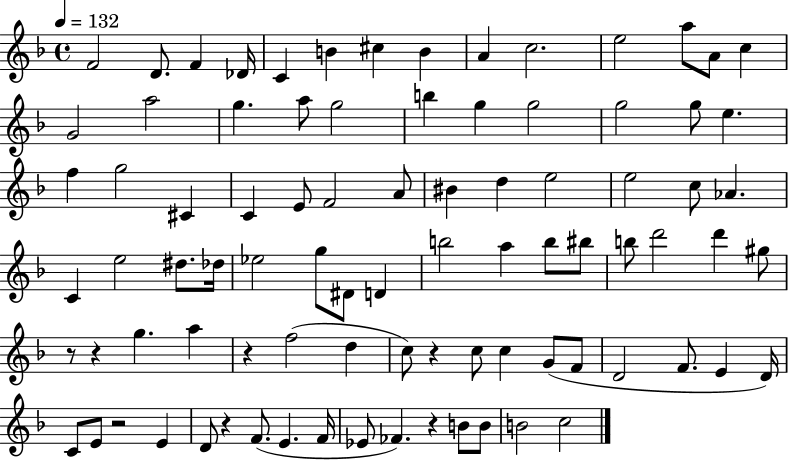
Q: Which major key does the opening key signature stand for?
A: F major